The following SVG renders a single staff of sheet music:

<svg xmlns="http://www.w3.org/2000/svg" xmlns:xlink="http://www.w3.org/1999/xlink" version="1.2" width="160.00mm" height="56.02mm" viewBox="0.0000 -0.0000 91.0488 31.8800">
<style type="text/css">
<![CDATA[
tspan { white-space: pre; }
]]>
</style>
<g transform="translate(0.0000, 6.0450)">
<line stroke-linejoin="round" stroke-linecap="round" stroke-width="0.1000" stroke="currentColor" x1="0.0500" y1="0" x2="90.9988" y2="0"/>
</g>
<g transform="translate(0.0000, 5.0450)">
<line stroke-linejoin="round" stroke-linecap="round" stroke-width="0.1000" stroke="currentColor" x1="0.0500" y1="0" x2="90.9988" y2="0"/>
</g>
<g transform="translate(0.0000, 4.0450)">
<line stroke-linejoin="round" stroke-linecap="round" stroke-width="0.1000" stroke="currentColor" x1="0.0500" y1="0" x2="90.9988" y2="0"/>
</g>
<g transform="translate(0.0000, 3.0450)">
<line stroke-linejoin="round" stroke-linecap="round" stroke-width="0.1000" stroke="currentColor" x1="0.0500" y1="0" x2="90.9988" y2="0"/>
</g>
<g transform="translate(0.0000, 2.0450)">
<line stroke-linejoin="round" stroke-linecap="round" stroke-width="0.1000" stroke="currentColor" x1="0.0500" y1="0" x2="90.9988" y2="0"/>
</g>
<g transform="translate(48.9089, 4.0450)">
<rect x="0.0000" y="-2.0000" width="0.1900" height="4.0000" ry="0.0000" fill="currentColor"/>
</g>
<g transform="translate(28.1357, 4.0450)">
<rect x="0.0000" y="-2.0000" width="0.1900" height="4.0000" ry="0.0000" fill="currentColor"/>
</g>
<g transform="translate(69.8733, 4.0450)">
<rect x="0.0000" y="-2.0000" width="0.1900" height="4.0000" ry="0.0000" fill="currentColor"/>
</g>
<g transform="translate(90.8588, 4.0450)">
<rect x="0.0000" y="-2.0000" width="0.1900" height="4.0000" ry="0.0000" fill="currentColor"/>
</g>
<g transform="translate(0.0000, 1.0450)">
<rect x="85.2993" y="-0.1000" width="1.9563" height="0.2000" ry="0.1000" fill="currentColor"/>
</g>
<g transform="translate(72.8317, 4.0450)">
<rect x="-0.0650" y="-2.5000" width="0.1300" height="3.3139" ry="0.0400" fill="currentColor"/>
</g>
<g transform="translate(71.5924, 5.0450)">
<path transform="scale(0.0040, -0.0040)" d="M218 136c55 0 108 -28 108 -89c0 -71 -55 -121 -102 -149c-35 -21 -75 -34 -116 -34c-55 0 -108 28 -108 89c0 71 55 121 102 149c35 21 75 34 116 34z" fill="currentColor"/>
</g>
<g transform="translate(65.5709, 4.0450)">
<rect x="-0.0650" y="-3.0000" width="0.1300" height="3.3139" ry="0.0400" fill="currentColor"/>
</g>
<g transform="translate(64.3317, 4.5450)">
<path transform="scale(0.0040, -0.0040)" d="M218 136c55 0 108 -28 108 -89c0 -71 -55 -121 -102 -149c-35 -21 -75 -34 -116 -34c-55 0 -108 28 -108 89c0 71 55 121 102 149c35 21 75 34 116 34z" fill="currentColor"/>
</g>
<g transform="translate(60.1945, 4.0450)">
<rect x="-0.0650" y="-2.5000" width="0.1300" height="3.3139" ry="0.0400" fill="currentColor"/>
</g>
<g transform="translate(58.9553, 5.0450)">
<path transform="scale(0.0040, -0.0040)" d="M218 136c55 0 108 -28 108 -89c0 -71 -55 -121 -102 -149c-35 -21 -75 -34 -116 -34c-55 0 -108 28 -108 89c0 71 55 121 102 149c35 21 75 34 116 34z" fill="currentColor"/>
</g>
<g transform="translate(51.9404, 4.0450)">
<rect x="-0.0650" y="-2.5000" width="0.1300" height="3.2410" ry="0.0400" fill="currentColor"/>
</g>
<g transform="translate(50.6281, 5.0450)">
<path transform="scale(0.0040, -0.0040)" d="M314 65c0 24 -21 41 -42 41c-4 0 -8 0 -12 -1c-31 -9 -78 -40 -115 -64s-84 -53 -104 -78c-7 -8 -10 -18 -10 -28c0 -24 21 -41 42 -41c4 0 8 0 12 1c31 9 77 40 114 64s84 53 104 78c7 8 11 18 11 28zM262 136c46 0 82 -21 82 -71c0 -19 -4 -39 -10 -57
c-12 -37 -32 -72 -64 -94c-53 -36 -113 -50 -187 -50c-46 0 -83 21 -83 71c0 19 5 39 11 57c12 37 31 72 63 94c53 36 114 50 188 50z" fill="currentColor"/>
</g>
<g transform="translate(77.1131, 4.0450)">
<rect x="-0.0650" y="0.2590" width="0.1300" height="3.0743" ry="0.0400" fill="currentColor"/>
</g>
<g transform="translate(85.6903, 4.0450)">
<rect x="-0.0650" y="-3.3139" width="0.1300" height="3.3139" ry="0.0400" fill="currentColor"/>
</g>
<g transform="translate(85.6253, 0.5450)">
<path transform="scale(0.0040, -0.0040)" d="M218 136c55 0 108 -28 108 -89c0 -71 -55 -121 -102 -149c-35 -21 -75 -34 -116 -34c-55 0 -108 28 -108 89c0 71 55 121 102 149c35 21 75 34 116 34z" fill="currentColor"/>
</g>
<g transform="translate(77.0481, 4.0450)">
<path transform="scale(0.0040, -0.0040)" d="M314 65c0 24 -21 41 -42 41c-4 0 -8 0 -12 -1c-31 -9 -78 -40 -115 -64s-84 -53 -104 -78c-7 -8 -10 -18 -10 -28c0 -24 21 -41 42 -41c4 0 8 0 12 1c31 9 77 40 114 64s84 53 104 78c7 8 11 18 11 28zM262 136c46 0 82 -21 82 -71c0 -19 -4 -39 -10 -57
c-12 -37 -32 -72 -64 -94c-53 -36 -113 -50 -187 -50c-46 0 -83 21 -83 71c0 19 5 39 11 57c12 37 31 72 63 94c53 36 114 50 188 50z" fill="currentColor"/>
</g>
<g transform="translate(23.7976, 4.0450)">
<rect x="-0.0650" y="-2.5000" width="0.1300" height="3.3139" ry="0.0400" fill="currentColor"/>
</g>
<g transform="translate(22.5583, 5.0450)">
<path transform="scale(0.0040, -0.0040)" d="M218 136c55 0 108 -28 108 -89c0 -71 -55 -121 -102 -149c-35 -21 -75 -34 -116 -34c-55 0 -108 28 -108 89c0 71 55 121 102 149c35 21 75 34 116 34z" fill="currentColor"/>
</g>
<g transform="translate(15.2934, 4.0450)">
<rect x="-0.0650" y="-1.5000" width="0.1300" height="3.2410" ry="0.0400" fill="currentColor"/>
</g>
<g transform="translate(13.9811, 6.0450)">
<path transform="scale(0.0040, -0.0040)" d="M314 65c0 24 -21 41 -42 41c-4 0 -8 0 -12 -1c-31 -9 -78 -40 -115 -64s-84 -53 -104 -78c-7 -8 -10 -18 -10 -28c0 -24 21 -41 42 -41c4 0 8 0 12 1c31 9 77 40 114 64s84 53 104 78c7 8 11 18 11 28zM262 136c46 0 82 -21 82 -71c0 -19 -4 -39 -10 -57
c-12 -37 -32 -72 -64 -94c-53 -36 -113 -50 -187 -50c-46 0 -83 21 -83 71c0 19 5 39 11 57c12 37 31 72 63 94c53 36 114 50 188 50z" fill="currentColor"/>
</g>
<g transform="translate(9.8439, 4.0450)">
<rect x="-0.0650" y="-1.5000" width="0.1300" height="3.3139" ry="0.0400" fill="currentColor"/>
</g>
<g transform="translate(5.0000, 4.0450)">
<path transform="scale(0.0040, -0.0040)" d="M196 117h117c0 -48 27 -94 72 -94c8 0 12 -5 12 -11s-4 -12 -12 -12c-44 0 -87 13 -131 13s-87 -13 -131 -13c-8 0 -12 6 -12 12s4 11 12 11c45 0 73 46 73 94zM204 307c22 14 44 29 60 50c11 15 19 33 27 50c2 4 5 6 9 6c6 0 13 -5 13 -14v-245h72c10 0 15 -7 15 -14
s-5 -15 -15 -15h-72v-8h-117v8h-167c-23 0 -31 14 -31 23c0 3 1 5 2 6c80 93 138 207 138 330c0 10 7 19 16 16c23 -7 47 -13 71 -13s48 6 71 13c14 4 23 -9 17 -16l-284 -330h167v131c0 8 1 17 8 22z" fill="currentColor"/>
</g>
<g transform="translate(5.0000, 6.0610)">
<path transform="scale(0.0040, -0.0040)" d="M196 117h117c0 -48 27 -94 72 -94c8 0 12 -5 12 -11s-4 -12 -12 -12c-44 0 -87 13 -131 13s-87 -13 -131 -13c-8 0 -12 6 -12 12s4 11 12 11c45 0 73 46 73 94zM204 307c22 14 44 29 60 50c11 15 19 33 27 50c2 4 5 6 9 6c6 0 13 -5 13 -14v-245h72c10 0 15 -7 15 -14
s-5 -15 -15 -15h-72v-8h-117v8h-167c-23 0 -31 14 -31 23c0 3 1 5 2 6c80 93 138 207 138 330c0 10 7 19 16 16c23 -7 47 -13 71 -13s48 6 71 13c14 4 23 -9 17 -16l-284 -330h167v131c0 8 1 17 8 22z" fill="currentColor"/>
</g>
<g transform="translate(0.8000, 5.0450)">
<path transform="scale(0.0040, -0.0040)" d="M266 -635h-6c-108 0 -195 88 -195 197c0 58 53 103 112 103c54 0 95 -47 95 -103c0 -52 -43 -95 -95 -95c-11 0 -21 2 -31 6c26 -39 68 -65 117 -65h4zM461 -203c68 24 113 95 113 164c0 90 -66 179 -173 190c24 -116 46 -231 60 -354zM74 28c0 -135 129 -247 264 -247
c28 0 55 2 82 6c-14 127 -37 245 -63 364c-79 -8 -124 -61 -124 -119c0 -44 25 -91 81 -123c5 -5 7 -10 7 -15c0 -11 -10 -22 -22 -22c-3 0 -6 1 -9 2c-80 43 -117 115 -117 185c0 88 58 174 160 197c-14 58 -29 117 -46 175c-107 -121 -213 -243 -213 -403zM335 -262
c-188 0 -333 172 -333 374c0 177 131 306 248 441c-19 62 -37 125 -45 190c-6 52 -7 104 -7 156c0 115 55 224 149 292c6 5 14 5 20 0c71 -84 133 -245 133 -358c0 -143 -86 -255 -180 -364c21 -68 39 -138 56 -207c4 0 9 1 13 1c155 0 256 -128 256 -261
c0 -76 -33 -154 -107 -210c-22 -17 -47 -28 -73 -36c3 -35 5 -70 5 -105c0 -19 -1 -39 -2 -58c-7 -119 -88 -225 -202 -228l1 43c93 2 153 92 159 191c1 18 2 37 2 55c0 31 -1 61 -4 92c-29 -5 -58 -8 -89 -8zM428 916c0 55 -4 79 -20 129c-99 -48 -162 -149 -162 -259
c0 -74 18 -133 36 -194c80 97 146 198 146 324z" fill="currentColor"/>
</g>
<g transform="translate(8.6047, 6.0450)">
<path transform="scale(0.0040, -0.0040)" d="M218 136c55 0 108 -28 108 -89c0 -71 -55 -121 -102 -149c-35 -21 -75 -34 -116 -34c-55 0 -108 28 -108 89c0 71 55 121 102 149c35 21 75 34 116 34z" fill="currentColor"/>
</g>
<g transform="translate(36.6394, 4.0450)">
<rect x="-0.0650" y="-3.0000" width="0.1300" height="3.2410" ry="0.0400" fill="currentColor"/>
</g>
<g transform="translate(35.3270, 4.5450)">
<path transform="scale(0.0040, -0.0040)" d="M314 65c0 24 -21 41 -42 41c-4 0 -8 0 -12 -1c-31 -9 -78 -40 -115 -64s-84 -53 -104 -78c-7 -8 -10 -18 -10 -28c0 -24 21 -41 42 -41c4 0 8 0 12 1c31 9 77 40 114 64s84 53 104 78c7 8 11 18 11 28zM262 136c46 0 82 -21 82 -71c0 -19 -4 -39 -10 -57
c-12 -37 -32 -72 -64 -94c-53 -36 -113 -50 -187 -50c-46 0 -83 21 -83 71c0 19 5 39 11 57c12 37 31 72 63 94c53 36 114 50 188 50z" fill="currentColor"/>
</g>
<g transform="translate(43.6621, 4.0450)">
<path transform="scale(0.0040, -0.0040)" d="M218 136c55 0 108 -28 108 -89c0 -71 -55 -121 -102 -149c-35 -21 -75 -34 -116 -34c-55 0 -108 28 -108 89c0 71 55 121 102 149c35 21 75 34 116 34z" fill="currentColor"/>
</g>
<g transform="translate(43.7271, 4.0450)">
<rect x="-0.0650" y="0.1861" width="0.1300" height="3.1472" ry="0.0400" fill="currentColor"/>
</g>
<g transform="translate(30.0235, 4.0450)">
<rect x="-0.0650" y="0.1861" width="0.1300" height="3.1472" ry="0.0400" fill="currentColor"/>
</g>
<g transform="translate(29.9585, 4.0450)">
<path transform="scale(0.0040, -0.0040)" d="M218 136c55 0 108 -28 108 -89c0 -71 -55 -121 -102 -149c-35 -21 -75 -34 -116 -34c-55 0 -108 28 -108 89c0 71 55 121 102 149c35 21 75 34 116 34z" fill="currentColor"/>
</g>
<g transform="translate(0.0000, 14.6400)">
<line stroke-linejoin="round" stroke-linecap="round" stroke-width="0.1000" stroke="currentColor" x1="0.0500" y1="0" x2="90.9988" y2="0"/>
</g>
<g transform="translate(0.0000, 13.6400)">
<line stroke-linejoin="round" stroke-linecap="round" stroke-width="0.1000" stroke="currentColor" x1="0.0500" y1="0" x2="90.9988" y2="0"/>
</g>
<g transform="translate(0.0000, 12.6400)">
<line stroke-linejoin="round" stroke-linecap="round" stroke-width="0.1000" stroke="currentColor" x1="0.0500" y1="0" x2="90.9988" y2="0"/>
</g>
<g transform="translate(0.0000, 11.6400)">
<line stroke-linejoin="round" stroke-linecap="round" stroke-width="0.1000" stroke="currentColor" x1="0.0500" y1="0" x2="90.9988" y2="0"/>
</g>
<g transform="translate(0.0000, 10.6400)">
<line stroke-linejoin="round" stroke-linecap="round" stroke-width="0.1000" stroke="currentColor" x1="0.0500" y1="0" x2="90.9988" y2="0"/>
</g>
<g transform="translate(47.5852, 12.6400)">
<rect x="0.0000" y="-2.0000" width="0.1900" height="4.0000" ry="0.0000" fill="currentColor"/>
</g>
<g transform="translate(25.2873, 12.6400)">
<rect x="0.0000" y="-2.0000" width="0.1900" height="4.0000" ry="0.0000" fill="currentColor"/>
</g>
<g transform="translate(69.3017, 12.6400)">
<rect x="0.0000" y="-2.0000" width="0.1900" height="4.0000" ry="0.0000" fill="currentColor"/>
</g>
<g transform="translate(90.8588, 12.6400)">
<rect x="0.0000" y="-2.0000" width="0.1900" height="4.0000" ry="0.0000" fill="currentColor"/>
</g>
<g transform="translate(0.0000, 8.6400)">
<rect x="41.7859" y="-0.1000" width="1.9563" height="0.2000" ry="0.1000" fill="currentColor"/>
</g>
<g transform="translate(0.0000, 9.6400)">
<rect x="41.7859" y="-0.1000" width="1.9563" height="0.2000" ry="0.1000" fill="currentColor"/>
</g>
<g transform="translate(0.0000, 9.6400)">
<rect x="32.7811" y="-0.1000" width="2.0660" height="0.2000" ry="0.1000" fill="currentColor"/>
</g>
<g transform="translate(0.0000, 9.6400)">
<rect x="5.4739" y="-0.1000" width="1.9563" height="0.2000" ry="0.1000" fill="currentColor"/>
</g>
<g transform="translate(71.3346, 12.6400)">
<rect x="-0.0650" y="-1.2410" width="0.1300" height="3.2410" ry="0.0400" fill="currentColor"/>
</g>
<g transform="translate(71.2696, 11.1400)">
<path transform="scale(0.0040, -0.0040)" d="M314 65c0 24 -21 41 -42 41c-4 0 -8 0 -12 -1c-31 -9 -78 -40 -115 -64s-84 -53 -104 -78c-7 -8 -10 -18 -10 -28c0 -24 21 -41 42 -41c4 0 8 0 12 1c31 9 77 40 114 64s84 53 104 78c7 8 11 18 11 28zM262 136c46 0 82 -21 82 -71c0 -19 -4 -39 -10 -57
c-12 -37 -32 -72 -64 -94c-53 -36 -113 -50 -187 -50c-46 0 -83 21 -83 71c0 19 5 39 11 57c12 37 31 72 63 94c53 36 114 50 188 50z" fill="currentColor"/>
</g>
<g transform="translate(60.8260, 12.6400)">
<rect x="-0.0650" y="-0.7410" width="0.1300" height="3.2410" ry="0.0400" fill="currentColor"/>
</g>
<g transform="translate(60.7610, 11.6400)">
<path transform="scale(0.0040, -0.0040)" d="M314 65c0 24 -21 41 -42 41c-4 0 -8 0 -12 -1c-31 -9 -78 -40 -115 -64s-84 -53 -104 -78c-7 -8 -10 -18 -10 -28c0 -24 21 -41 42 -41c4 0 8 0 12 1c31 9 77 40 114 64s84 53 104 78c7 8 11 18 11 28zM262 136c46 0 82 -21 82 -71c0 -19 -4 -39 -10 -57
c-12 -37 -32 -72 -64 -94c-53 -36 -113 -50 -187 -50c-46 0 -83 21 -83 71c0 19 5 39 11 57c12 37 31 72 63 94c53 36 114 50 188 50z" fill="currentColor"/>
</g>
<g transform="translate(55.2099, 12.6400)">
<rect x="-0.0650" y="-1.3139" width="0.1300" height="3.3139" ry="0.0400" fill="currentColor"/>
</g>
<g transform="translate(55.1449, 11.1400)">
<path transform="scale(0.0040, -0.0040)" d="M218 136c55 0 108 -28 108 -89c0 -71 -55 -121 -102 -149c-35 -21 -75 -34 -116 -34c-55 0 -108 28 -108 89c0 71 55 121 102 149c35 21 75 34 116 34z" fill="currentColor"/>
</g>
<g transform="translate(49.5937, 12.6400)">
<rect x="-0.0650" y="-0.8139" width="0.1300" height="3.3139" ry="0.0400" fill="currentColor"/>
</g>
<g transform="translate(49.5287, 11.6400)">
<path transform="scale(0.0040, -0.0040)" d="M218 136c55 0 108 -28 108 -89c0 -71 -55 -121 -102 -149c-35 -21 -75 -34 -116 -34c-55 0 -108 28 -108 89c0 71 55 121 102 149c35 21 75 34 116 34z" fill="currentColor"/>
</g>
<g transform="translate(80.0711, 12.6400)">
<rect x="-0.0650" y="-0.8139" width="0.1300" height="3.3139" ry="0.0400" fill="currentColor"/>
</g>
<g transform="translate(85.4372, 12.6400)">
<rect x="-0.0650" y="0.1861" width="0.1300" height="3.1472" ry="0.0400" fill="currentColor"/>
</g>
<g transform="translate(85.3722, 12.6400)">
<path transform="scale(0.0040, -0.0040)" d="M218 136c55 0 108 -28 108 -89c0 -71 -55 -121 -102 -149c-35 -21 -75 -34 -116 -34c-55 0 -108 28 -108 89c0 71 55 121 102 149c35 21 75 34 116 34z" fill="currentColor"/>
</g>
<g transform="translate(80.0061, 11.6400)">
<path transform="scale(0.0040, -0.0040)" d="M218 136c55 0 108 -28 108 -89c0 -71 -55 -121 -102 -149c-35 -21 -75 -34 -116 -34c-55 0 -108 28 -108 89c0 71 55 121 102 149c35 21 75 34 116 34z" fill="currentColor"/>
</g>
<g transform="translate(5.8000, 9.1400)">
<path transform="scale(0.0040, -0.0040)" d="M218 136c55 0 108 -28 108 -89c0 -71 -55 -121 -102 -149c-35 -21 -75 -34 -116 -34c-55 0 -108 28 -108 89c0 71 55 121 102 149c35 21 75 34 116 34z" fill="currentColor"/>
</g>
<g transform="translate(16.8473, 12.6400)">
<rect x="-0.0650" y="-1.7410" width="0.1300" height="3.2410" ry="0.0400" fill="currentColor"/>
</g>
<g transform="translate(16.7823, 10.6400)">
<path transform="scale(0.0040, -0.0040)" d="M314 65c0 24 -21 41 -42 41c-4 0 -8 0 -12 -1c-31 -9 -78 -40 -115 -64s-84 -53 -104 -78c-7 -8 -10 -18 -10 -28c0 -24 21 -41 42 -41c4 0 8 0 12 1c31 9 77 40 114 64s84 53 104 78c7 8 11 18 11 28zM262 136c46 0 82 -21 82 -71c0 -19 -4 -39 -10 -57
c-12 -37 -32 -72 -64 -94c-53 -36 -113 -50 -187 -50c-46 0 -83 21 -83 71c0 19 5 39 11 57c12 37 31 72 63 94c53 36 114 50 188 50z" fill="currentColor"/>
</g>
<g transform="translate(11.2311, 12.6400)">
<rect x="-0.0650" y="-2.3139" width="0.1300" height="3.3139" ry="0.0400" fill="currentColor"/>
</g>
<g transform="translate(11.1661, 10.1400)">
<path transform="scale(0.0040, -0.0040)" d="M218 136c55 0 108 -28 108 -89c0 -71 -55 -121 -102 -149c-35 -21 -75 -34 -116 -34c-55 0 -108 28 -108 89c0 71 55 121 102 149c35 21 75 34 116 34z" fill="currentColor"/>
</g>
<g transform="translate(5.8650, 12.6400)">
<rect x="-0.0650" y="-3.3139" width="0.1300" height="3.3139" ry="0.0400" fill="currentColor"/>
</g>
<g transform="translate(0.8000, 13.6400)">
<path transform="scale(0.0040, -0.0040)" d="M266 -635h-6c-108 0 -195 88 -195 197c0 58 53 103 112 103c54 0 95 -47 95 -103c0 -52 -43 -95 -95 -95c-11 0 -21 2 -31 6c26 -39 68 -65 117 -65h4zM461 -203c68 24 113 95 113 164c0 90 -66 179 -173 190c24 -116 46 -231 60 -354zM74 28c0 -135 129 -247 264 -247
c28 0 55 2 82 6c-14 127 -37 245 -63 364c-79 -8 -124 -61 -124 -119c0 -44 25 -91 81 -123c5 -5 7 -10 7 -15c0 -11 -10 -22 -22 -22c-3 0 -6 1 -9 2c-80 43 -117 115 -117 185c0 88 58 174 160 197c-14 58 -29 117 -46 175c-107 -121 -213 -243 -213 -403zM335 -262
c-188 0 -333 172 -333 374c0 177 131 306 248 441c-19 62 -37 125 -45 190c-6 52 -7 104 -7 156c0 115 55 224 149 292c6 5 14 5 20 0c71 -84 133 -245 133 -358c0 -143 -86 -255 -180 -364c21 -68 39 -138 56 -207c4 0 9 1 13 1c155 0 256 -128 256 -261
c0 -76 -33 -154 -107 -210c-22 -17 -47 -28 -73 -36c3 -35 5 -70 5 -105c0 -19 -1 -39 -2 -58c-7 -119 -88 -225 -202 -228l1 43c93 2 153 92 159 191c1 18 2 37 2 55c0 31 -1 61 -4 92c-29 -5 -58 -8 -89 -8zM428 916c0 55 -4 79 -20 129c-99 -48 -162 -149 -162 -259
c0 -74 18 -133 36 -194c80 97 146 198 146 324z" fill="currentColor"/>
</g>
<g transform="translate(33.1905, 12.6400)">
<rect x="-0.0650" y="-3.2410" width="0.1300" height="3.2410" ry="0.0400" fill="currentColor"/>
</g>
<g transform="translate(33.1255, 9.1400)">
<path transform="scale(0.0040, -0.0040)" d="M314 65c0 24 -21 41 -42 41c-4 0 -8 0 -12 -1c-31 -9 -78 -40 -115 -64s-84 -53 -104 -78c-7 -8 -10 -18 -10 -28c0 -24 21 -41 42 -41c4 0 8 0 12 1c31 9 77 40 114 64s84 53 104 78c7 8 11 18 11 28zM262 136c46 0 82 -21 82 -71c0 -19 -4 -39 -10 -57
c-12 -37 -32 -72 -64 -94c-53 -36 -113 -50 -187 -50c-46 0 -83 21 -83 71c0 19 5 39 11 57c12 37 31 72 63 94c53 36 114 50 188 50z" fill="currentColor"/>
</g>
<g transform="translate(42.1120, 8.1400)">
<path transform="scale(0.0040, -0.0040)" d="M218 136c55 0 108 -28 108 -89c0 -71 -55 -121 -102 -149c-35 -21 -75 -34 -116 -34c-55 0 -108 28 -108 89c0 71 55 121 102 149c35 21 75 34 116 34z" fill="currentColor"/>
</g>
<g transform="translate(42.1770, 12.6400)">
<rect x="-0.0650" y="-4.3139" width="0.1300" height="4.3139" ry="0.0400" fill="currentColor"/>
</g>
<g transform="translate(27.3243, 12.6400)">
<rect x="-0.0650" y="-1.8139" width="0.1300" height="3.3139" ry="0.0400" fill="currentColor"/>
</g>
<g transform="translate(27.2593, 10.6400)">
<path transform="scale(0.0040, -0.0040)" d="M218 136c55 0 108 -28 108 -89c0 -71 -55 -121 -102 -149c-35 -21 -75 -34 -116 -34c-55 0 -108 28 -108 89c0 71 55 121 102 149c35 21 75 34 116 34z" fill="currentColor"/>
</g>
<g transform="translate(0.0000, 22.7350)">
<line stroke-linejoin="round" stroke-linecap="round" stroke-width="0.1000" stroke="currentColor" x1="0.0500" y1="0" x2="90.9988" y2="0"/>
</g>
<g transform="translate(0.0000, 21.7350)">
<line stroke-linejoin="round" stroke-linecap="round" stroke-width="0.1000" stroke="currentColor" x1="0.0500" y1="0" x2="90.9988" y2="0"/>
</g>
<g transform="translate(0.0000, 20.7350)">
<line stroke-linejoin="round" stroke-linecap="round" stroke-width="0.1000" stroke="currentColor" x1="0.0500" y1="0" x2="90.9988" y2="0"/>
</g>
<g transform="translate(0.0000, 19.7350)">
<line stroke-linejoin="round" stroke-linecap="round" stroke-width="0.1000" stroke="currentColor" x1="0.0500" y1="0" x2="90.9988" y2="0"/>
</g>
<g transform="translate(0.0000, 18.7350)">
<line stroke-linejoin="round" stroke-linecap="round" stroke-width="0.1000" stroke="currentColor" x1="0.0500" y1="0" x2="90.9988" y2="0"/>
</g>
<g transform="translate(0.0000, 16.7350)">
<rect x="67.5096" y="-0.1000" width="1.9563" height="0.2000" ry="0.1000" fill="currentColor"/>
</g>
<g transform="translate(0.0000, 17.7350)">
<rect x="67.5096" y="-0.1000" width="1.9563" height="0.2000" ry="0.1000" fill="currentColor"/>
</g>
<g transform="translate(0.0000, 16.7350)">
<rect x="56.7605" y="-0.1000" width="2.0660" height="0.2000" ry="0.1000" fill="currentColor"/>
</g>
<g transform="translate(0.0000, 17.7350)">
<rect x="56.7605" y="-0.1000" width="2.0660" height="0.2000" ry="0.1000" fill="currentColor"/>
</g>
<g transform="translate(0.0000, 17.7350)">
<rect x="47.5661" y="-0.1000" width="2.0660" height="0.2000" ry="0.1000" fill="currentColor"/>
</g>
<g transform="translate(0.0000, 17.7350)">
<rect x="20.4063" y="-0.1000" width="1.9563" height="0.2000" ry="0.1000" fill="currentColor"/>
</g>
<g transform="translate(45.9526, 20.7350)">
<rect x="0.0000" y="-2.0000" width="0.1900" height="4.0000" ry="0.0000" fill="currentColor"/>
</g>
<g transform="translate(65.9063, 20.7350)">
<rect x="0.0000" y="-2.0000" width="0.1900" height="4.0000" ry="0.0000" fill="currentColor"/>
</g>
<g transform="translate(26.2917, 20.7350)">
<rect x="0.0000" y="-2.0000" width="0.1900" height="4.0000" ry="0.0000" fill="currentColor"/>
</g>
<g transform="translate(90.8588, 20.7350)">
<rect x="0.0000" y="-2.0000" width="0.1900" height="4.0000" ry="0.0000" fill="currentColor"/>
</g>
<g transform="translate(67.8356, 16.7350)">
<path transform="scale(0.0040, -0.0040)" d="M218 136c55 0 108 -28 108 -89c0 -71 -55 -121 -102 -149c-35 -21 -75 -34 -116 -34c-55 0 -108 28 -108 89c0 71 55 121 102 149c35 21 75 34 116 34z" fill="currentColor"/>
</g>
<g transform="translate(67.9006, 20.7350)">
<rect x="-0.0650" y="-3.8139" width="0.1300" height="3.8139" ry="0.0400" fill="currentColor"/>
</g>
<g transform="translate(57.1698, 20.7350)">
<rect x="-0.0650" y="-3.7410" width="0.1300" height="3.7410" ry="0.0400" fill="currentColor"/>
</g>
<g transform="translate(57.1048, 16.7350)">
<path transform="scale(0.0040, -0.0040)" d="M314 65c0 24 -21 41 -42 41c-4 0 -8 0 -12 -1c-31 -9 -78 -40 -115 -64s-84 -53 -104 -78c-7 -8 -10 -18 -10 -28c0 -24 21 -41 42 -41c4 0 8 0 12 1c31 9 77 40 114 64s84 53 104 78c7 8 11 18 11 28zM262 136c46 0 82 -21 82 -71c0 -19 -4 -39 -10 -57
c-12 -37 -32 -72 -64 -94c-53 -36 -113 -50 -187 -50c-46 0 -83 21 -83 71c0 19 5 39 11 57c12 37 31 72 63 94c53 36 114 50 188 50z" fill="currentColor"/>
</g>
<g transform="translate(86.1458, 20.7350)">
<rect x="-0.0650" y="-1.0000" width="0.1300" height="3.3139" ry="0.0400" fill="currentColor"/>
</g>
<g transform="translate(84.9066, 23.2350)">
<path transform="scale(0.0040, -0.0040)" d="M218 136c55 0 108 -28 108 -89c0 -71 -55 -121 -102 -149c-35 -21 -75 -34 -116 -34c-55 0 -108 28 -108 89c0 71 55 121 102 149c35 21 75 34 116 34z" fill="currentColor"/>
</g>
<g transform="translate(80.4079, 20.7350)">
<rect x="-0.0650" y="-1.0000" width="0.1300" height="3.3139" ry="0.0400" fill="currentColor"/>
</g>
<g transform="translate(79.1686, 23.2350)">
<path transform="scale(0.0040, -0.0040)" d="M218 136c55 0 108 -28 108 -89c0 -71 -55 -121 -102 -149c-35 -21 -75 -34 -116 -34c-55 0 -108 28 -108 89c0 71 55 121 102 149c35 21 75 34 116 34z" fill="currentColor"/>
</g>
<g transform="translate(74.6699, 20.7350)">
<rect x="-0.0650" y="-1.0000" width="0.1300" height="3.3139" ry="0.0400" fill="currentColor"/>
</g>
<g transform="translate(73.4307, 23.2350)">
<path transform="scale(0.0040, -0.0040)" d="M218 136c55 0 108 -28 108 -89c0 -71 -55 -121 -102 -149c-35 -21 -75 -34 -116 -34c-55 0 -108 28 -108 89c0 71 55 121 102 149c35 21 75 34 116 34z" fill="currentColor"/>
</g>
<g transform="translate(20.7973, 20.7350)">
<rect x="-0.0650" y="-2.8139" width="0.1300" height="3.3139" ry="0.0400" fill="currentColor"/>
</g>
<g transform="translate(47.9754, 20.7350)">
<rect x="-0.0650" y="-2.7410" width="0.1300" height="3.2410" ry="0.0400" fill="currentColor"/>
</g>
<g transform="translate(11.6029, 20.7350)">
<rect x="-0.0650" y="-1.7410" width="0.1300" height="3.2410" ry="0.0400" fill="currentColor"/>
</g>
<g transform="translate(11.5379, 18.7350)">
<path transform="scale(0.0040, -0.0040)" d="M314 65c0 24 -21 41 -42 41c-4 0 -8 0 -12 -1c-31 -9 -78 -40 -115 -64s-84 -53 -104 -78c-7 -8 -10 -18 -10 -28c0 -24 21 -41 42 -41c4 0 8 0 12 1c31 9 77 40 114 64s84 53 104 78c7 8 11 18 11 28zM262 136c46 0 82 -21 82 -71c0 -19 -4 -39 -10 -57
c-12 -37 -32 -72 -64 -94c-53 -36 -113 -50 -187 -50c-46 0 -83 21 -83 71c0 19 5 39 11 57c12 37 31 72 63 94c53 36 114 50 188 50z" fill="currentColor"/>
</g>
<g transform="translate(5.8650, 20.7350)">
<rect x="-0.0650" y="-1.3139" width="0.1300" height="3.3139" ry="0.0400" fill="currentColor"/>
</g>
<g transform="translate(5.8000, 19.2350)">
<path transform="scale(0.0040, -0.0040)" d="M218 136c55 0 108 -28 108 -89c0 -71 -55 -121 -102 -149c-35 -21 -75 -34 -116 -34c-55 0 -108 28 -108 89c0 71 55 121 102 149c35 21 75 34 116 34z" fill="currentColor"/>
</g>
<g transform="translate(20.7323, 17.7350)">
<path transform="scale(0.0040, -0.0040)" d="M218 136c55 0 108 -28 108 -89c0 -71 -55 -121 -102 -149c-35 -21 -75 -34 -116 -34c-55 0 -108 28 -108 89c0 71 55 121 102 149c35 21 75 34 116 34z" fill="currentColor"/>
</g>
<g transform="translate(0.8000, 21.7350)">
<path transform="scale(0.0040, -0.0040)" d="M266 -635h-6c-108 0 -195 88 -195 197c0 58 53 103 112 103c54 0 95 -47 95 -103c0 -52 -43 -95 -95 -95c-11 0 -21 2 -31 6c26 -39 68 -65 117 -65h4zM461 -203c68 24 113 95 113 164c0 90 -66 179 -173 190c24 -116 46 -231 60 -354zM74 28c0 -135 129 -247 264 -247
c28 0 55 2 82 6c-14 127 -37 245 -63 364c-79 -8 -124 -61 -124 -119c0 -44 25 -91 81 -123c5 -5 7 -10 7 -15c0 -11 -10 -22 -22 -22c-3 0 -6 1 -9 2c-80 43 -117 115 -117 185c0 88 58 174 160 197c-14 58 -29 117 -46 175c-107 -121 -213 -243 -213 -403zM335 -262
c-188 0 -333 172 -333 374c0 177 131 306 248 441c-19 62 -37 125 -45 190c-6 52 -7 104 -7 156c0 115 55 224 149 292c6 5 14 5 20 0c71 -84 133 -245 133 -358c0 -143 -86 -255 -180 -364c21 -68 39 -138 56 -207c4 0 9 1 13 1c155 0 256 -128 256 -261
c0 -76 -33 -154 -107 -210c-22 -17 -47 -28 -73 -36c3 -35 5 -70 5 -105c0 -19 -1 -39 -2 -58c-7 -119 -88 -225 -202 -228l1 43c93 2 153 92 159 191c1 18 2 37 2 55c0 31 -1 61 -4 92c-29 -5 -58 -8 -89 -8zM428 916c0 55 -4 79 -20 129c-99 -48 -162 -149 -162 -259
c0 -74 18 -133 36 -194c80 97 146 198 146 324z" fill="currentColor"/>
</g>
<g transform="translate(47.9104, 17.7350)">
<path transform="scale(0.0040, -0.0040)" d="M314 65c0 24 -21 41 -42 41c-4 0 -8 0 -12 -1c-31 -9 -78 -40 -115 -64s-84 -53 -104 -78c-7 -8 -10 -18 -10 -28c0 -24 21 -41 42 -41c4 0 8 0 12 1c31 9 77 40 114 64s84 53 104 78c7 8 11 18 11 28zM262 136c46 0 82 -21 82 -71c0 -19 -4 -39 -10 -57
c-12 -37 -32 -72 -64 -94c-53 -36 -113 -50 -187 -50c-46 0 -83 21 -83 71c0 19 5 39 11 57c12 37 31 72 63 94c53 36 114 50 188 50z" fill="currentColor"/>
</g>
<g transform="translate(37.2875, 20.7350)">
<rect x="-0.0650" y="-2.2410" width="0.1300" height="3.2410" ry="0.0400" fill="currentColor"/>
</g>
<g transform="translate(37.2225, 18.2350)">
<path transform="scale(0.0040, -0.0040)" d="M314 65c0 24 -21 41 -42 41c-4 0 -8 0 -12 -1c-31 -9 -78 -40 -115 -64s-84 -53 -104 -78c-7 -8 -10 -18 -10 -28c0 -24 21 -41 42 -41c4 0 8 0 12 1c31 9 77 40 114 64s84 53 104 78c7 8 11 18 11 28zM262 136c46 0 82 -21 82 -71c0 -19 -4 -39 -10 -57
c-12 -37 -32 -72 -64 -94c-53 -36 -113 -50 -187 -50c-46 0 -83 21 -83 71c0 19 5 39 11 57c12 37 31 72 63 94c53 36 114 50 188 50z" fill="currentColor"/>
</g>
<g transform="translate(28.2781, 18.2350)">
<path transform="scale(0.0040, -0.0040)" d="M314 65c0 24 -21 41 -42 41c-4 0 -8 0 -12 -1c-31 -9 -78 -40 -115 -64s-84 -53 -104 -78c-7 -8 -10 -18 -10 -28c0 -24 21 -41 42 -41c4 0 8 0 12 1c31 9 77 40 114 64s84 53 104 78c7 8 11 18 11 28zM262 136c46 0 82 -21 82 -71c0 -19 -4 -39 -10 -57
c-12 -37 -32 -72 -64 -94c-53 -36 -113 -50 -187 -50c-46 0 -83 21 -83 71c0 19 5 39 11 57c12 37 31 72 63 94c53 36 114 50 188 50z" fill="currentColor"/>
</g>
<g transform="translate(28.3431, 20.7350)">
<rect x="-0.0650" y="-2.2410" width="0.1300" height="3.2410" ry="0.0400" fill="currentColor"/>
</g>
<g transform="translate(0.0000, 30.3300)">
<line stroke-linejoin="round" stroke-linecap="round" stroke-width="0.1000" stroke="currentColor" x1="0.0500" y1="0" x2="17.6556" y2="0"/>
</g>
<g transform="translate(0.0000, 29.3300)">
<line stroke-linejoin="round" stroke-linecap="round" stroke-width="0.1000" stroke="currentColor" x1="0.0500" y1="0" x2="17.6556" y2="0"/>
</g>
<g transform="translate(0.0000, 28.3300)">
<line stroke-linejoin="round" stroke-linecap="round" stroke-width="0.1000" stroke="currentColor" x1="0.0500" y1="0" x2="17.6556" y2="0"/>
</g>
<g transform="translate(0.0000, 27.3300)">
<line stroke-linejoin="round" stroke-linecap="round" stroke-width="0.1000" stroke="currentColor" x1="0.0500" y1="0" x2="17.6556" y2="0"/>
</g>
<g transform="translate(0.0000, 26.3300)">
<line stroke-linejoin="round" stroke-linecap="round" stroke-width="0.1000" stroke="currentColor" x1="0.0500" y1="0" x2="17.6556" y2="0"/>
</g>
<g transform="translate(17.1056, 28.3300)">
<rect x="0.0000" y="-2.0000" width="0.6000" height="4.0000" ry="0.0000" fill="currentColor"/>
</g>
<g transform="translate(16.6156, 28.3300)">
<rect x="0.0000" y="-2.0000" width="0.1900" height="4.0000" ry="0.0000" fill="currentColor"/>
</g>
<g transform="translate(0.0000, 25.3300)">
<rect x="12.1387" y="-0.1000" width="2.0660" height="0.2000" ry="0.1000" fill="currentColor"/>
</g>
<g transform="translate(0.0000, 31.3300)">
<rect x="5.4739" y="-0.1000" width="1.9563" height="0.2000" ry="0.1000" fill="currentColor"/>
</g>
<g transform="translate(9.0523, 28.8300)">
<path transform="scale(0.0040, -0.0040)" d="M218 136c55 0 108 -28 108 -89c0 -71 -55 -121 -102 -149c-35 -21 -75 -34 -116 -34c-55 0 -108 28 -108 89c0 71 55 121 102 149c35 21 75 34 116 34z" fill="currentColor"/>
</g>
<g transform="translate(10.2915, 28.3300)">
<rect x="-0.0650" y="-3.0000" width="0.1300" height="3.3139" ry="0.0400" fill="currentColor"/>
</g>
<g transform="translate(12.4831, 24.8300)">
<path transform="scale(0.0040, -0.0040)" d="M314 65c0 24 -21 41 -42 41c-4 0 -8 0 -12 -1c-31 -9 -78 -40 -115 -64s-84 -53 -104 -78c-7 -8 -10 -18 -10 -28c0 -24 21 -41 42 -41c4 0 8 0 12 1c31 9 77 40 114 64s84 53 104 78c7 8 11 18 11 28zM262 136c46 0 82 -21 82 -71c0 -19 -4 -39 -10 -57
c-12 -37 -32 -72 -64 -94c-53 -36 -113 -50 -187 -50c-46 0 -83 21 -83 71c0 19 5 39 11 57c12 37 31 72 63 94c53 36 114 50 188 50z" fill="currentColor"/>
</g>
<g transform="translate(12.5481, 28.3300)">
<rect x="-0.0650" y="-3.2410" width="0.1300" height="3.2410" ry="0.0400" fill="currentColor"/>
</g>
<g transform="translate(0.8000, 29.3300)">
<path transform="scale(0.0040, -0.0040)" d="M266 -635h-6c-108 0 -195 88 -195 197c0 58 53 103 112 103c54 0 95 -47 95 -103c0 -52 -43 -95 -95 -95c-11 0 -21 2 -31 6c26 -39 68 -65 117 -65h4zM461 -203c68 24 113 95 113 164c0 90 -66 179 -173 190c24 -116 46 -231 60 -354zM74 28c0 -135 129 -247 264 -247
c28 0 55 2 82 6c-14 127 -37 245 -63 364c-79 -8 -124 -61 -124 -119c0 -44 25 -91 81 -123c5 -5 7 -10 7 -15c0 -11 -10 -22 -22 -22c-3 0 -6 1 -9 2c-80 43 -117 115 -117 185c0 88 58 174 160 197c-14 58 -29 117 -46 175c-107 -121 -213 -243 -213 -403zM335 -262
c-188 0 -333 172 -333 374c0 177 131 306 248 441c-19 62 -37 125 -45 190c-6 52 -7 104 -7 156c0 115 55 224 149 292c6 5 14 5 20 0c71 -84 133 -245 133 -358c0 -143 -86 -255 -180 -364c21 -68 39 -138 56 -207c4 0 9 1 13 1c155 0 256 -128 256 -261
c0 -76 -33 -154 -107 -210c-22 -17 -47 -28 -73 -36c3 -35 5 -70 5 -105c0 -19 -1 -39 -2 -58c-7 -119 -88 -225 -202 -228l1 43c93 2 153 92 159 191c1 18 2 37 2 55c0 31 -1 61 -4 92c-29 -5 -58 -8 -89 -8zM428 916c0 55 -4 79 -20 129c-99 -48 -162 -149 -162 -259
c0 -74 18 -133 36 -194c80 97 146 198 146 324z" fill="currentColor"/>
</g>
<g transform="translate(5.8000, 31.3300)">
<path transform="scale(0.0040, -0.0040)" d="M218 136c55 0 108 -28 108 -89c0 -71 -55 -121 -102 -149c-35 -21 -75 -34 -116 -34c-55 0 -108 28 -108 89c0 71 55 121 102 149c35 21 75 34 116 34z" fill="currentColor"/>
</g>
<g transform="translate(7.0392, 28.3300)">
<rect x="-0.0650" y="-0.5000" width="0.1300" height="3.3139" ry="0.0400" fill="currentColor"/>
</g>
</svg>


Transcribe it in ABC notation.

X:1
T:
M:4/4
L:1/8
K:C
E2 E4 G2 | B2 A4 B2 | G4 G2 A2 | G2 B4 b2 |
b2 g2 f4 | f2 b4 d'2 | d2 e2 d4 | e4 d2 B2 |
e2 f4 a2 | g4 g4 | a4 c'4 | c'2 D2 D2 D2 |
C2 A2 b4 |]